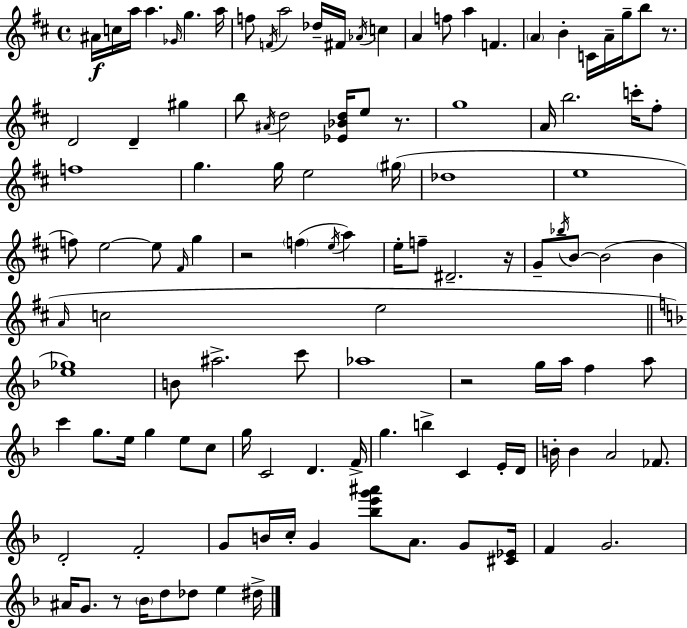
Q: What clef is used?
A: treble